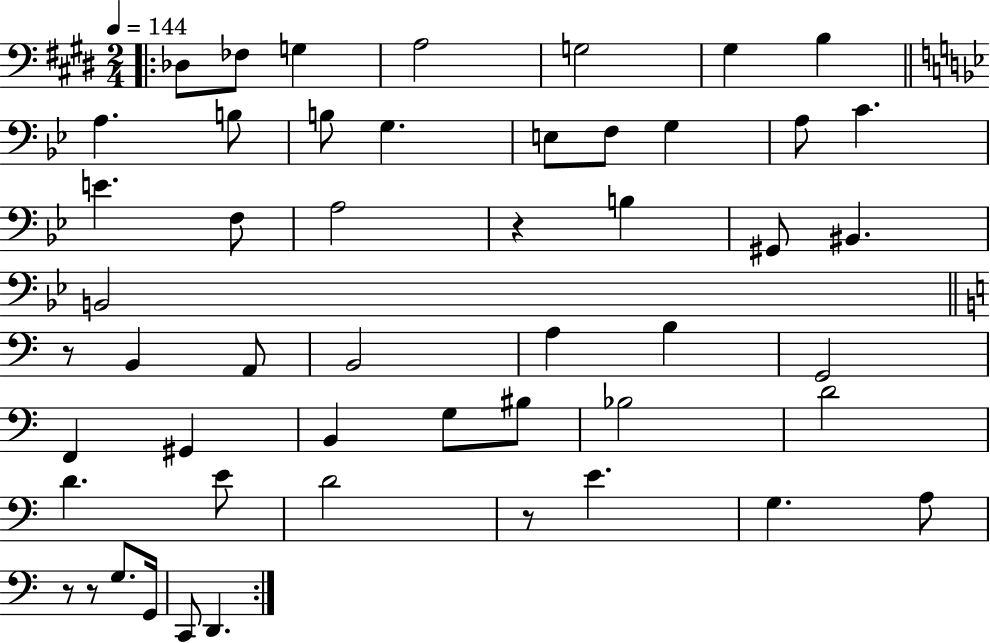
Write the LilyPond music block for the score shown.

{
  \clef bass
  \numericTimeSignature
  \time 2/4
  \key e \major
  \tempo 4 = 144
  \repeat volta 2 { \bar ".|:" des8 fes8 g4 | a2 | g2 | gis4 b4 | \break \bar "||" \break \key bes \major a4. b8 | b8 g4. | e8 f8 g4 | a8 c'4. | \break e'4. f8 | a2 | r4 b4 | gis,8 bis,4. | \break b,2 | \bar "||" \break \key a \minor r8 b,4 a,8 | b,2 | a4 b4 | g,2 | \break f,4 gis,4 | b,4 g8 bis8 | bes2 | d'2 | \break d'4. e'8 | d'2 | r8 e'4. | g4. a8 | \break r8 r8 g8. g,16 | c,8 d,4. | }
}